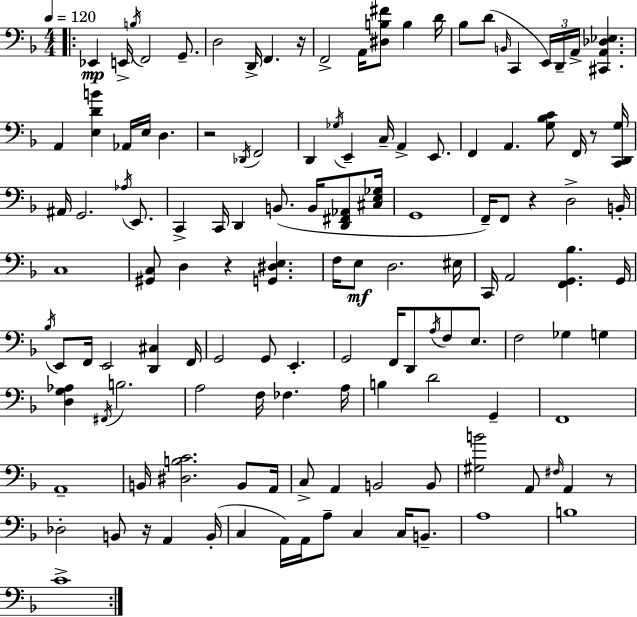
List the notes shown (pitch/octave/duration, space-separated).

Eb2/q E2/s {B3/s} F2/h G2/e. D3/h D2/s F2/q. R/s F2/h A2/s [D#3,B3,F#4]/e B3/q D4/s Bb3/e D4/e {B2/s} C2/q 3(E2/s D2/s A2/s) [C#2,A2,Db3,Eb3]/q. A2/q [E3,D4,B4]/q Ab2/s E3/s D3/q. R/h {Db2/s} F2/h D2/q {Gb3/s} E2/q C3/s A2/q E2/e. F2/q A2/q. [G3,Bb3,C4]/e F2/s R/e [C2,D2,G3]/s A#2/s G2/h. {Ab3/s} E2/e. C2/q C2/s D2/q B2/e. B2/s [D2,F#2,Ab2]/e [C#3,E3,Gb3]/s G2/w F2/s F2/e R/q D3/h B2/s C3/w [G#2,C3]/e D3/q R/q [G2,D#3,E3]/q. F3/s E3/e D3/h. E#3/s C2/s A2/h [F2,G2,Bb3]/q. G2/s {Bb3/s} E2/e F2/s E2/h [D2,C#3]/q F2/s G2/h G2/e E2/q. G2/h F2/s D2/e {A3/s} F3/e E3/e. F3/h Gb3/q G3/q [D3,G3,Ab3]/q {F#2/s} B3/h. A3/h F3/s Fb3/q. A3/s B3/q D4/h G2/q F2/w A2/w B2/s [D#3,B3,C4]/h. B2/e A2/s C3/e A2/q B2/h B2/e [G#3,B4]/h A2/e {F#3/s} A2/q R/e Db3/h B2/e R/s A2/q B2/s C3/q A2/s A2/s A3/e C3/q C3/s B2/e. A3/w B3/w C4/w